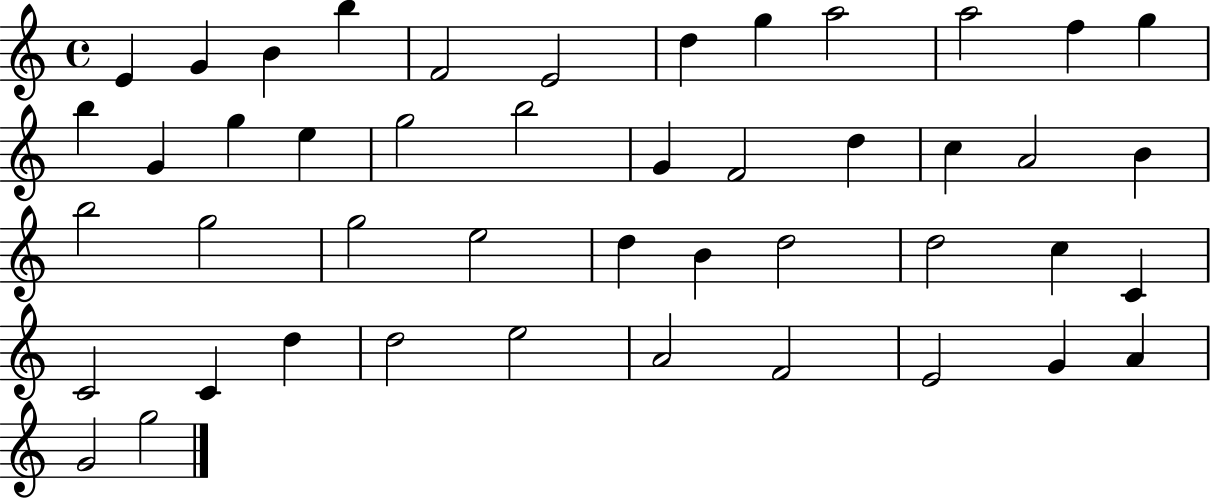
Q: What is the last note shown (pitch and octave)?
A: G5